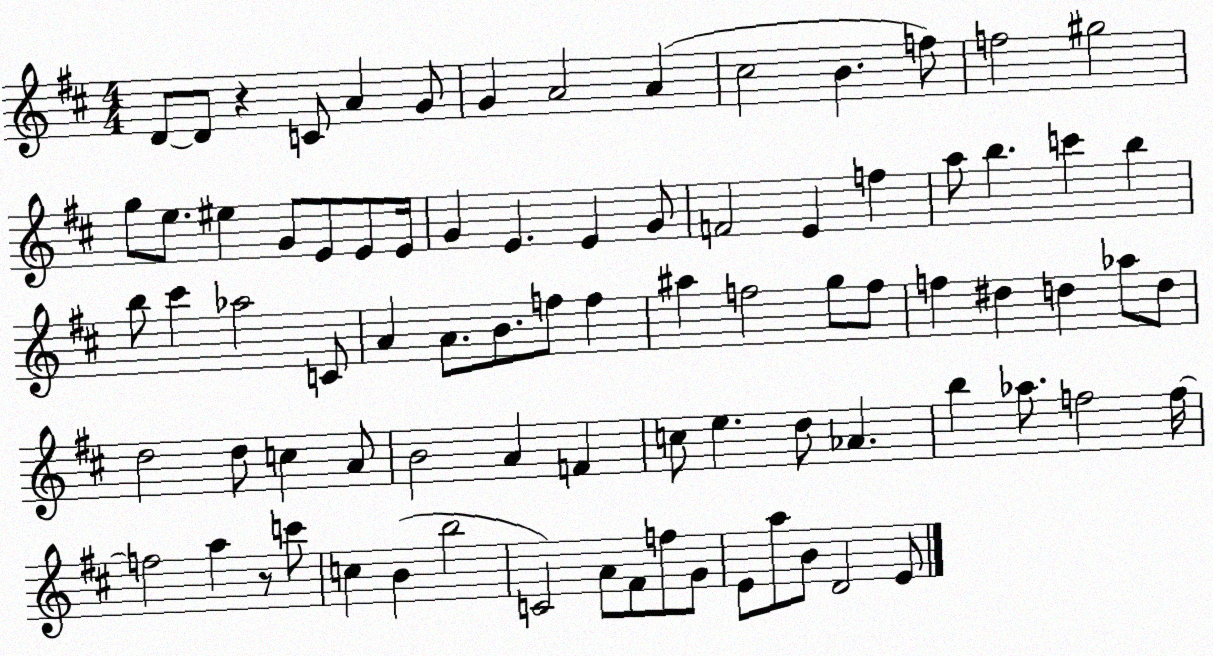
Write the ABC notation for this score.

X:1
T:
M:4/4
L:1/8
K:D
D- D z2 =C A2 G | G2 A4 (A2 | c4 B3 =f) | =f4 ^g4 |
g e3/2 ^e2 G =E =E =E/2 | G2 E3 E2 G | =F4 E2 =f2 | a b3 =c'2 b2 |
b c'2 _a4 =C | A2 A3/2 B3/2 =f =f2 | ^a2 =f4 g =f | =f2 ^d2 =d2 _a =d |
d4 d =c2 A | B4 A2 =F2 | =c e3 d _A3 | b2 _a3/2 =f4 =f/2- |
=f4 a2 z =c' | =c2 (B2 b4 | =C4) A F =f G | E a B D4 E |]